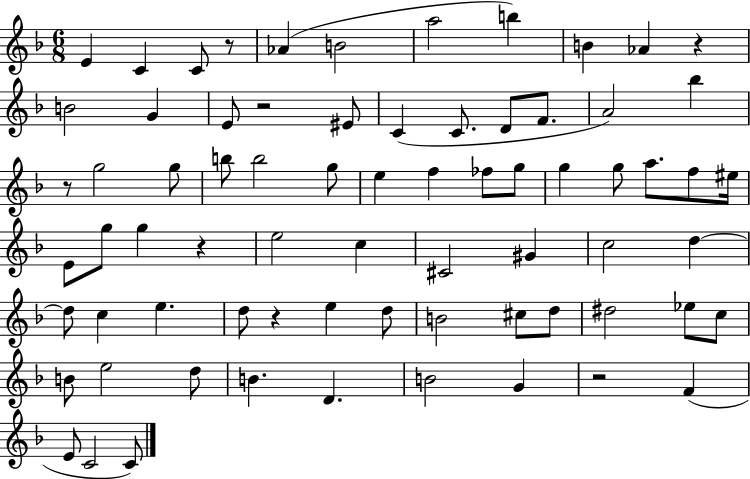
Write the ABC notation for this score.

X:1
T:
M:6/8
L:1/8
K:F
E2 C2 C z | (_A2 =B4 | a4 =b2) | =B2 _A2 z2 |
=B4 G2 | E z4 ^E | (C2 C3/2 D F3/2 | A4) b2 |
z g4 g | =b =b4 g | e2 f2 _f g | g2 g a3/2 f ^e/2 |
E g g2 z2 | e4 c2 | ^C4 ^G2 | c4 d2- |
d c2 e3 | d z2 e2 d | =B4 ^c d | ^d4 _e c |
=B e4 d | =B3 D3 | =B4 G2 | z4 (F2 |
E C4 C) |]